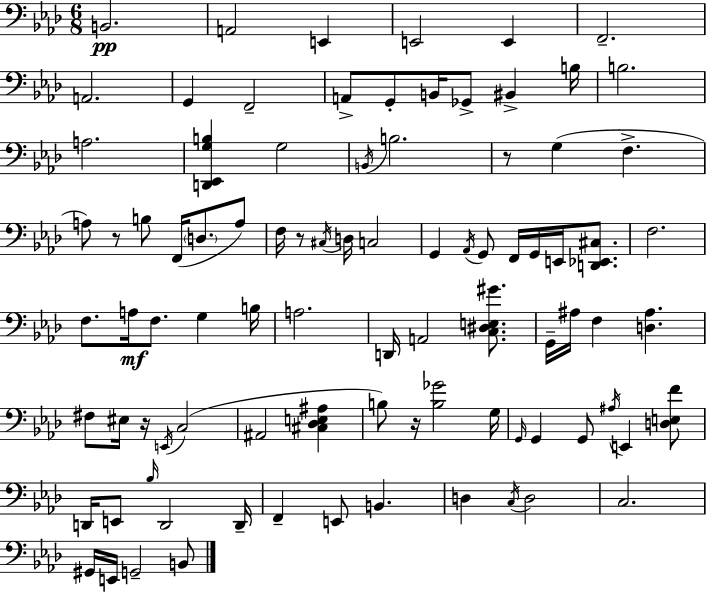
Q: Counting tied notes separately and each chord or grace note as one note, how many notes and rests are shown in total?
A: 89